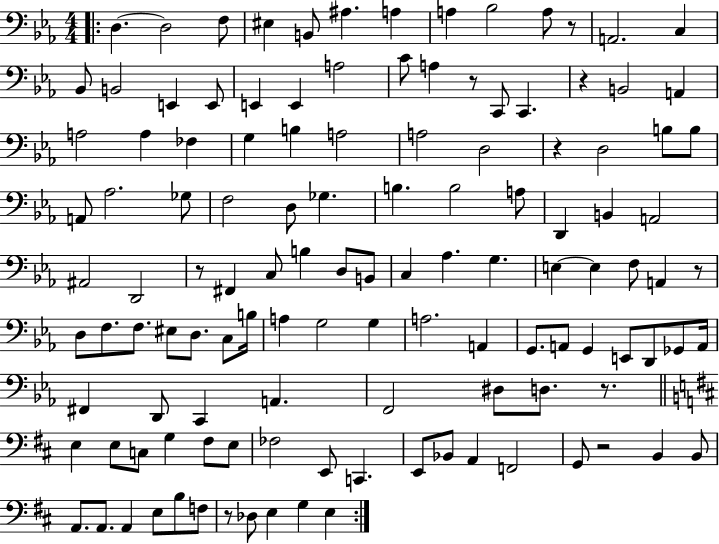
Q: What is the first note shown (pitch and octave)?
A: D3